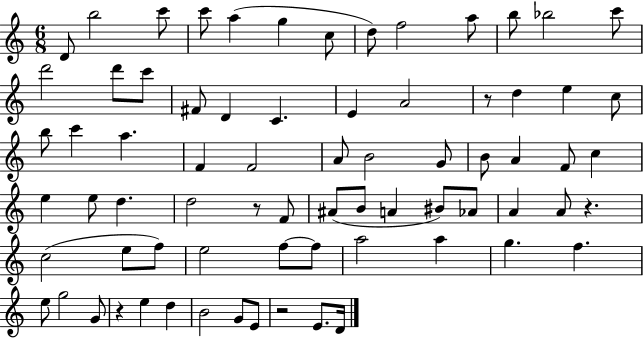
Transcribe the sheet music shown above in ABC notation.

X:1
T:
M:6/8
L:1/8
K:C
D b4 c' | c' (a2 g2 c | d) f4 a | b _b4 c' |
d'4 d' c' | ^F D2 C3 | E2 A4 | z d2 e2 c |
b c'2 a3 | F2 F4 | A B4 G | B A2 F c2 |
e2 e d3 | d4 z F | (^A B =A2 ^B) _A | A2 A z3 |
(c4 e f) | e4 f- f | a4 a2 | g3 f3 |
e g4 G | z2 e2 d2 | B4 G E | z4 E3/2 D/2 |]